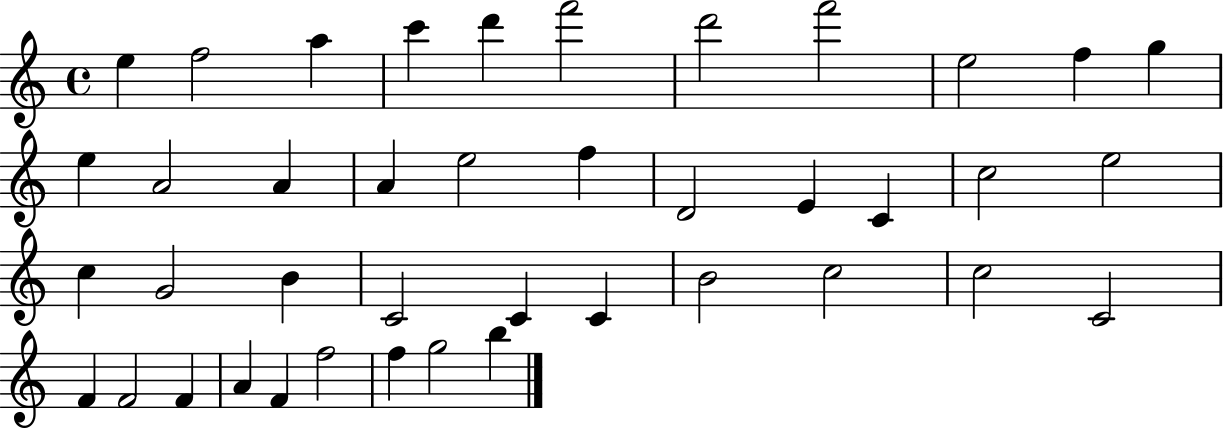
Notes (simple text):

E5/q F5/h A5/q C6/q D6/q F6/h D6/h F6/h E5/h F5/q G5/q E5/q A4/h A4/q A4/q E5/h F5/q D4/h E4/q C4/q C5/h E5/h C5/q G4/h B4/q C4/h C4/q C4/q B4/h C5/h C5/h C4/h F4/q F4/h F4/q A4/q F4/q F5/h F5/q G5/h B5/q